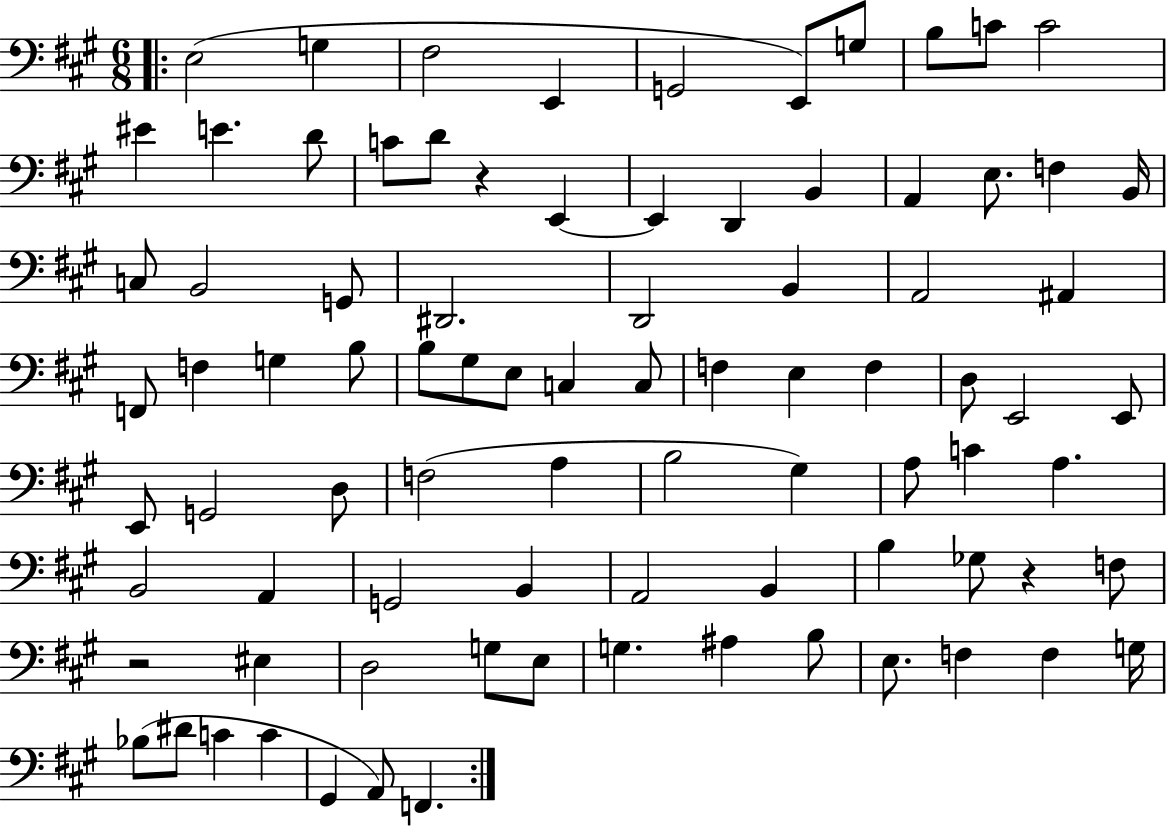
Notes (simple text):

E3/h G3/q F#3/h E2/q G2/h E2/e G3/e B3/e C4/e C4/h E#4/q E4/q. D4/e C4/e D4/e R/q E2/q E2/q D2/q B2/q A2/q E3/e. F3/q B2/s C3/e B2/h G2/e D#2/h. D2/h B2/q A2/h A#2/q F2/e F3/q G3/q B3/e B3/e G#3/e E3/e C3/q C3/e F3/q E3/q F3/q D3/e E2/h E2/e E2/e G2/h D3/e F3/h A3/q B3/h G#3/q A3/e C4/q A3/q. B2/h A2/q G2/h B2/q A2/h B2/q B3/q Gb3/e R/q F3/e R/h E#3/q D3/h G3/e E3/e G3/q. A#3/q B3/e E3/e. F3/q F3/q G3/s Bb3/e D#4/e C4/q C4/q G#2/q A2/e F2/q.